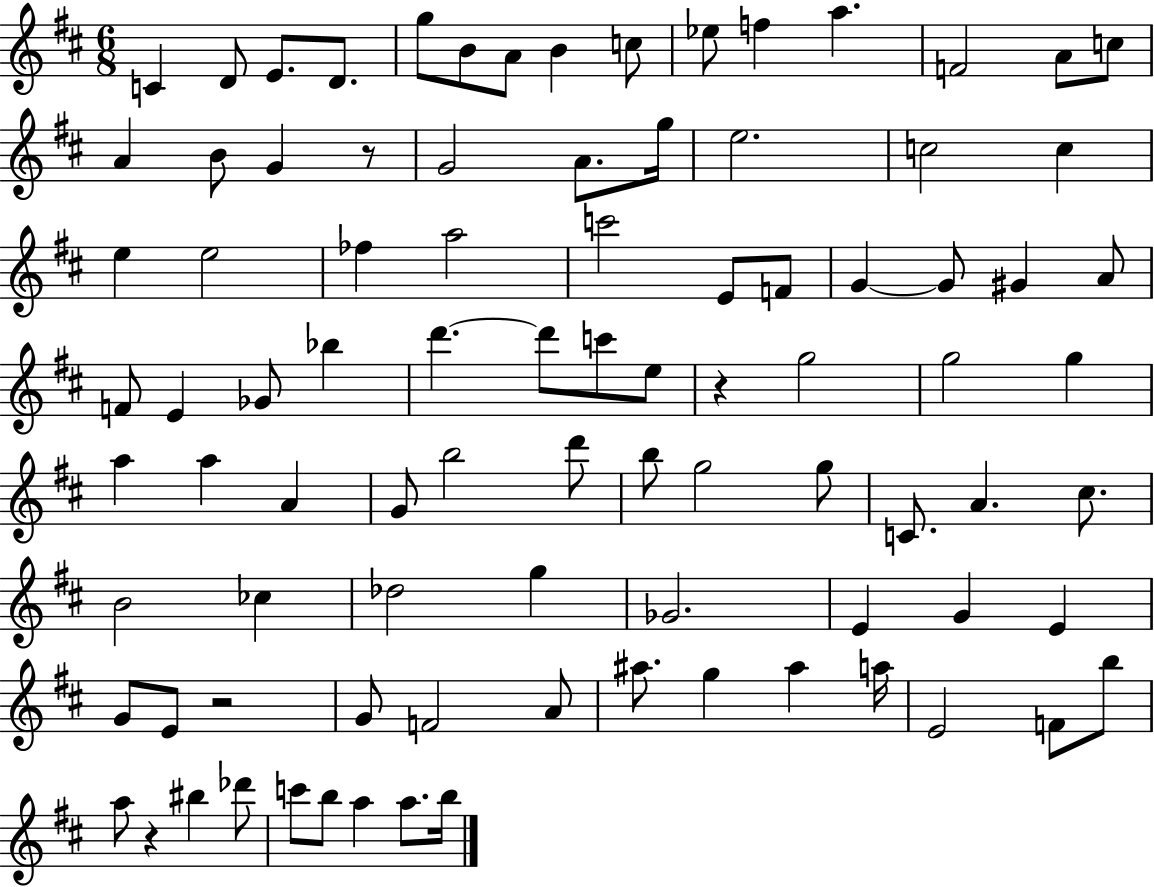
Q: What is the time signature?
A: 6/8